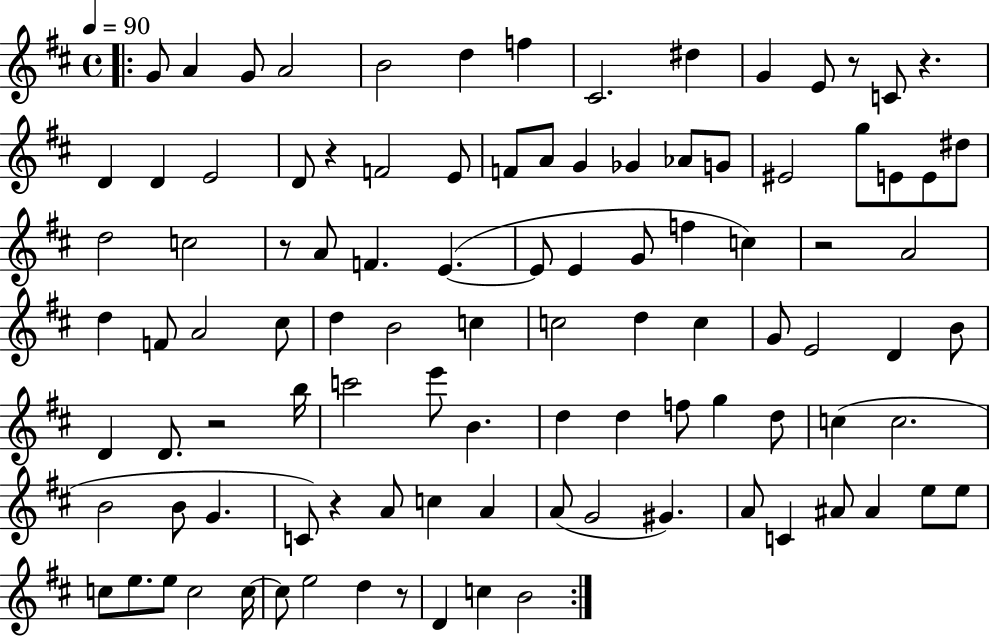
{
  \clef treble
  \time 4/4
  \defaultTimeSignature
  \key d \major
  \tempo 4 = 90
  \repeat volta 2 { \bar ".|:" g'8 a'4 g'8 a'2 | b'2 d''4 f''4 | cis'2. dis''4 | g'4 e'8 r8 c'8 r4. | \break d'4 d'4 e'2 | d'8 r4 f'2 e'8 | f'8 a'8 g'4 ges'4 aes'8 g'8 | eis'2 g''8 e'8 e'8 dis''8 | \break d''2 c''2 | r8 a'8 f'4. e'4.~( | e'8 e'4 g'8 f''4 c''4) | r2 a'2 | \break d''4 f'8 a'2 cis''8 | d''4 b'2 c''4 | c''2 d''4 c''4 | g'8 e'2 d'4 b'8 | \break d'4 d'8. r2 b''16 | c'''2 e'''8 b'4. | d''4 d''4 f''8 g''4 d''8 | c''4( c''2. | \break b'2 b'8 g'4. | c'8) r4 a'8 c''4 a'4 | a'8( g'2 gis'4.) | a'8 c'4 ais'8 ais'4 e''8 e''8 | \break c''8 e''8. e''8 c''2 c''16~ | c''8 e''2 d''4 r8 | d'4 c''4 b'2 | }
}